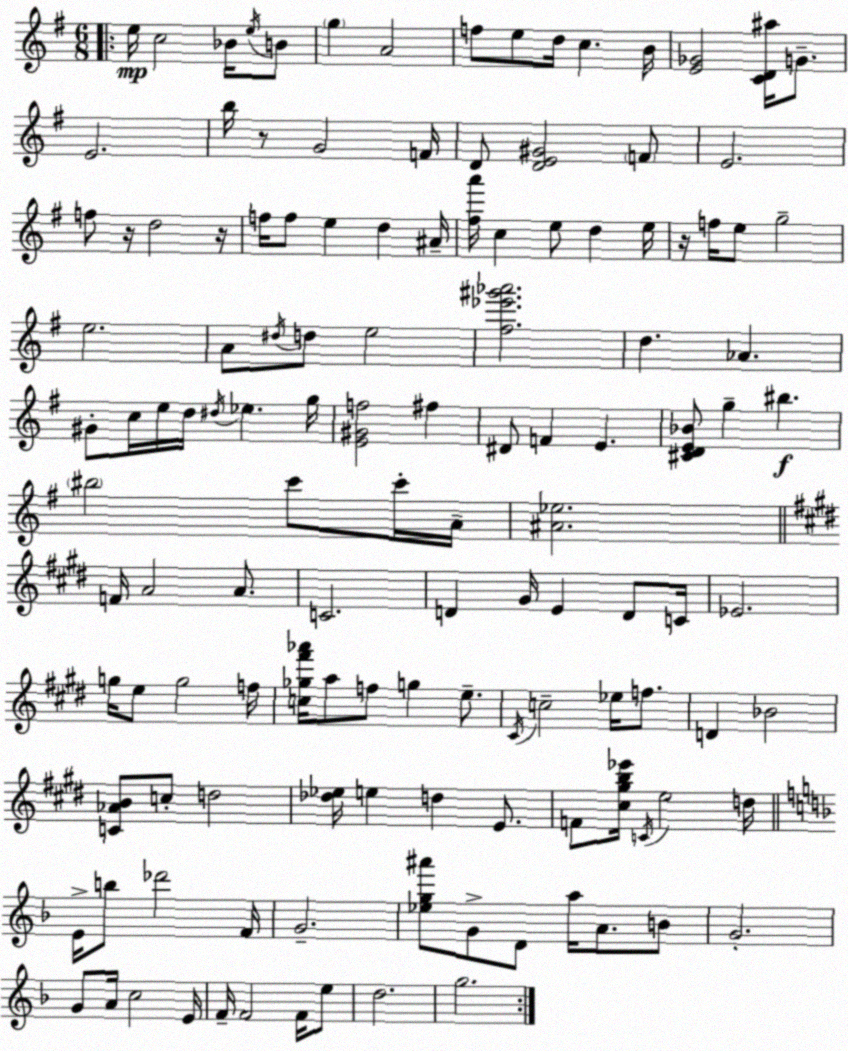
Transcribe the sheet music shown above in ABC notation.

X:1
T:
M:6/8
L:1/8
K:Em
|: !mp!e/2 c4 _B/2 {/e/2} =B | g2 A4 | =f e d/2 c3 B/2 | [E_G]4 [CD^a]/2 !tenuto!=G3/2 |
E6 | b/2 z G4 =F/2 | D [DE^G]4 =F | E6 |
=f z/2 d4 z/2 | =f/2 =f e2 d2 !tenuto!^A/2 | [fa']/2 c2 e d2 e/2 | z/2 =f/2 e !tenuto!g4 |
e6 | A {/^d/2} =d e4 | [f_e'^g'_a']6 | d3 _A3 |
.^G c/2 e/2 d/2 {/^d/2} _e3 =g/2 | [E^G=f]4 ^f2 | ^D =F2 E3 | [^CDE_B] !tenuto!g2 !f!^b3 |
^b4 c' .c'/2 !tenuto!A/2 | [^A_e]6 ||
K:E
=F/2 A4 A3/2 | =C6 | =D2 G/2 E2 =D =C/2 | _E6 |
=g/2 e =g4 =f/2 | [=c_gf'_a']/2 =a =f =g2 !tenuto!e3/2 | {/C/2} !tenuto!=c4 _e/2 =f3/2 | =D2 _B4 |
[=C_AB] .=c =d4 | [_d_e]/2 =e2 =d2 =E3/2 | =F [cgb_e']/2 {/=C/2} =e4 =d/2 ||
K:F
!accent!E/2 =b _d'4 F/2 | !tenuto!G6 | [_eg^a'] !accent!G D =a/2 =A3/2 =B | .G6 |
G A/2 c4 E/2 | !tenuto!F/2 F4 F/2 e | d6 | g6 :|